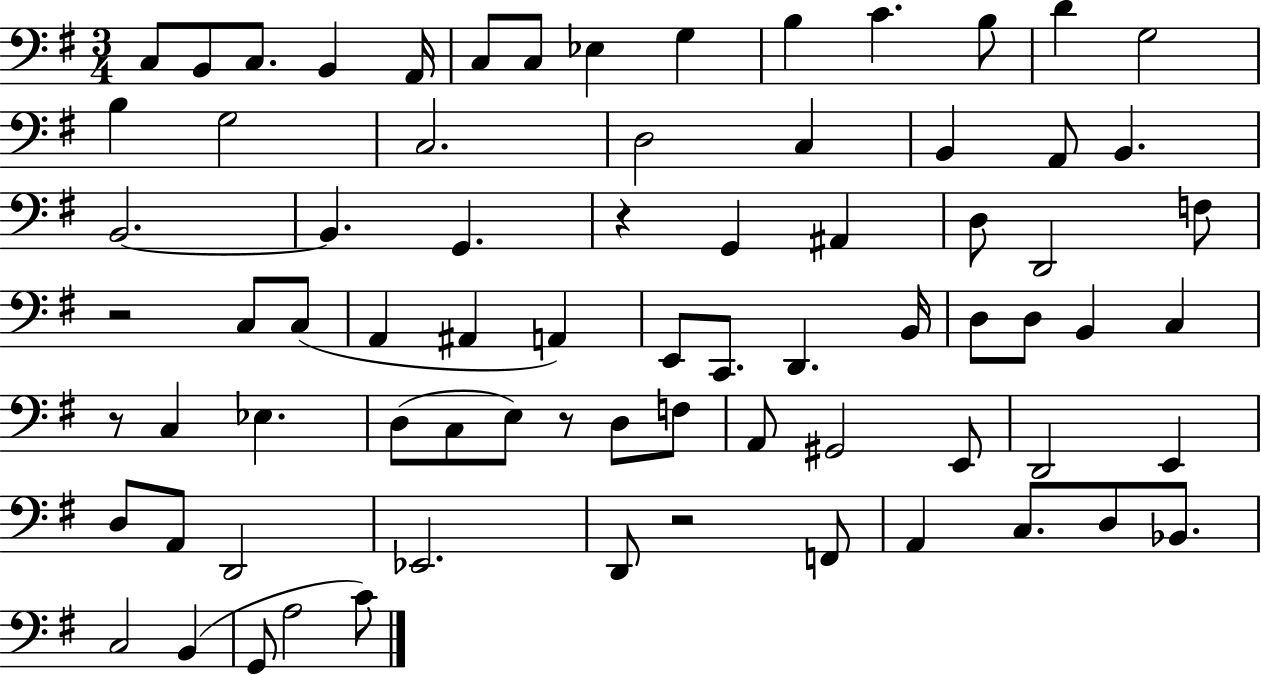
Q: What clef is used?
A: bass